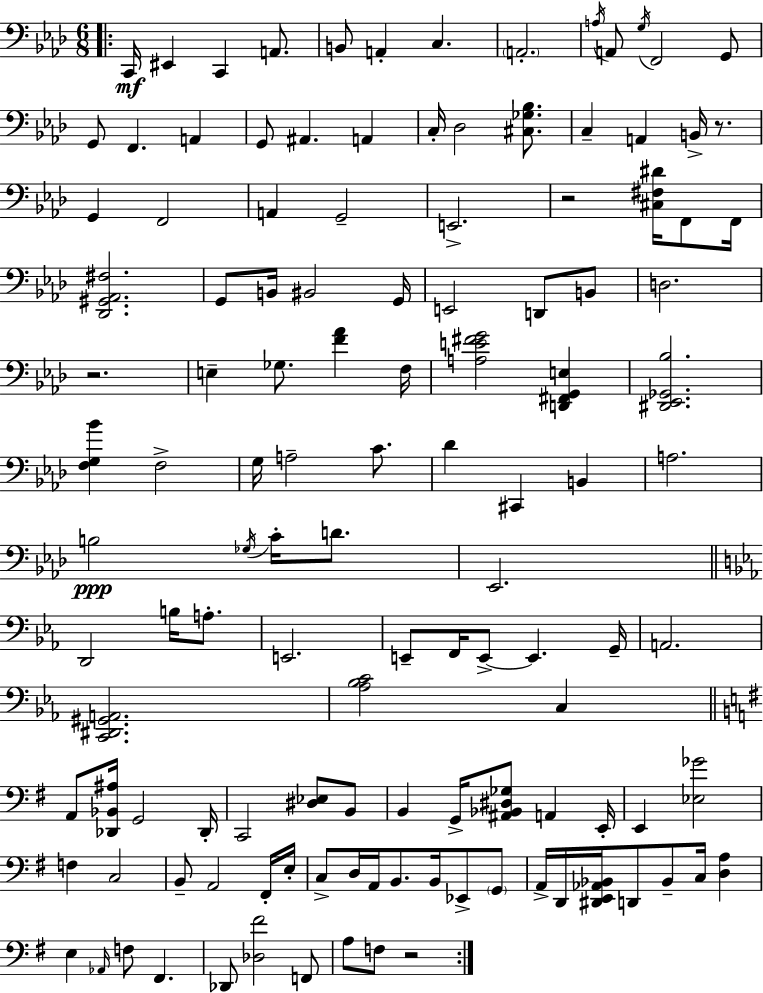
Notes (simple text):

C2/s E#2/q C2/q A2/e. B2/e A2/q C3/q. A2/h. {A3/s} A2/e {G3/s} F2/h G2/e G2/e F2/q. A2/q G2/e A#2/q. A2/q C3/s Db3/h [C#3,Gb3,Bb3]/e. C3/q A2/q B2/s R/e. G2/q F2/h A2/q G2/h E2/h. R/h [C#3,F#3,D#4]/s F2/e F2/s [Db2,G#2,Ab2,F#3]/h. G2/e B2/s B#2/h G2/s E2/h D2/e B2/e D3/h. R/h. E3/q Gb3/e. [F4,Ab4]/q F3/s [A3,E4,F#4,G4]/h [D2,F#2,G2,E3]/q [D#2,Eb2,Gb2,Bb3]/h. [F3,G3,Bb4]/q F3/h G3/s A3/h C4/e. Db4/q C#2/q B2/q A3/h. B3/h {Gb3/s} C4/s D4/e. Eb2/h. D2/h B3/s A3/e. E2/h. E2/e F2/s E2/e E2/q. G2/s A2/h. [C2,D#2,G#2,A2]/h. [Ab3,Bb3,C4]/h C3/q A2/e [Db2,Bb2,A#3]/s G2/h Db2/s C2/h [D#3,Eb3]/e B2/e B2/q G2/s [A#2,Bb2,D#3,Gb3]/e A2/q E2/s E2/q [Eb3,Gb4]/h F3/q C3/h B2/e A2/h F#2/s E3/s C3/e D3/s A2/s B2/e. B2/s Eb2/e G2/e A2/s D2/s [D#2,E2,Ab2,Bb2]/s D2/e Bb2/e C3/s [D3,A3]/q E3/q {Ab2/s} F3/e F#2/q. Db2/e [Db3,F#4]/h F2/e A3/e F3/e R/h